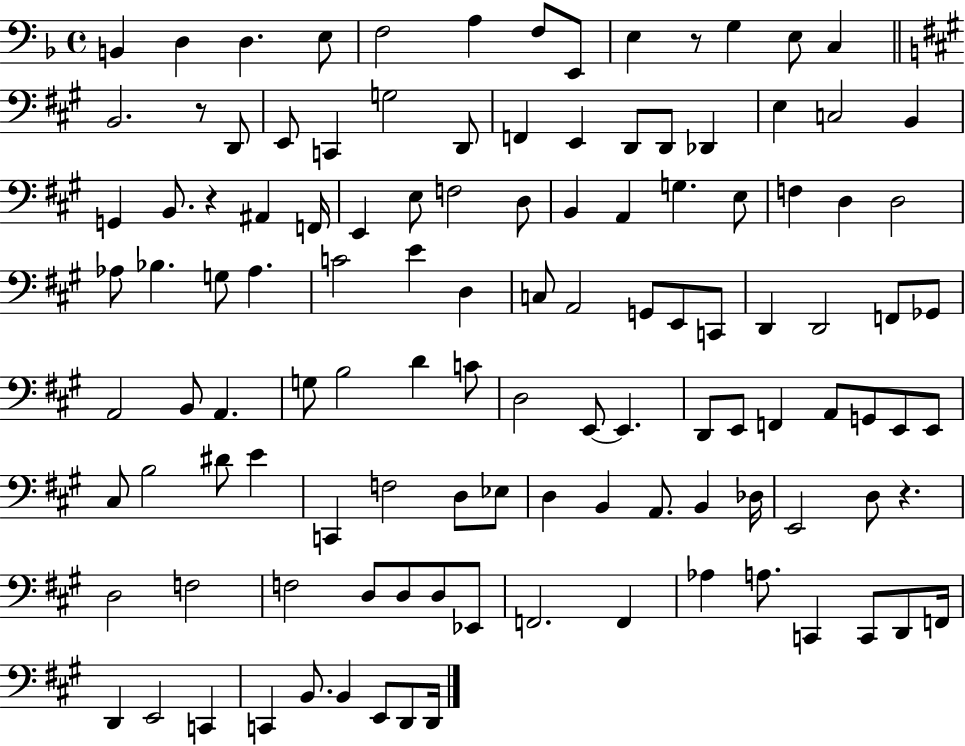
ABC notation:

X:1
T:
M:C
L:1/8
K:F clef=bass
=B,,2 D,2 D,3 E, | F,4 A,2 F, E,, | E,2 z G,2 E, C,2 ||
K:A clef=bass
B,,6 z D,, | E,, =C,,2 =G,4 D,, | =F,,2 E,,2 D,, D,, _D,,2 | E,2 =C,4 B,,2 |
=G,,2 B,,3/2 z2 ^A,,2 =F,,/2 | E,,2 E, =F,4 D, | B,,2 A,,2 =G,3 E, | =F,2 D,2 D,4 |
_A, _B,3 =G, _A,3 | =C4 E2 D,2 | =C, A,,4 =G,, E,, =C,, | D,,2 D,,4 =F,, _G,, |
A,,4 B,, A,,3 | =G, B,4 D2 =C | D,4 E,,- E,,3 | D,, E,, =F,,2 A,, =G,, E,, E,, |
C, B,4 ^D E2 | =C,,2 =F,4 D, _E, | D,2 B,,2 A,,3/2 B,,2 _D,/2 | E,,4 D, z3 |
D,4 =F,4 | =F,4 D, D, D, _E,, | =F,,6 =F,,2 | _A,2 =A,3/2 =C,,2 =C,, D,, =F,,/2 |
D,,2 E,,4 =C,,2 | =C,,2 B,,3/2 B,,2 E,, D,, D,,/2 |]